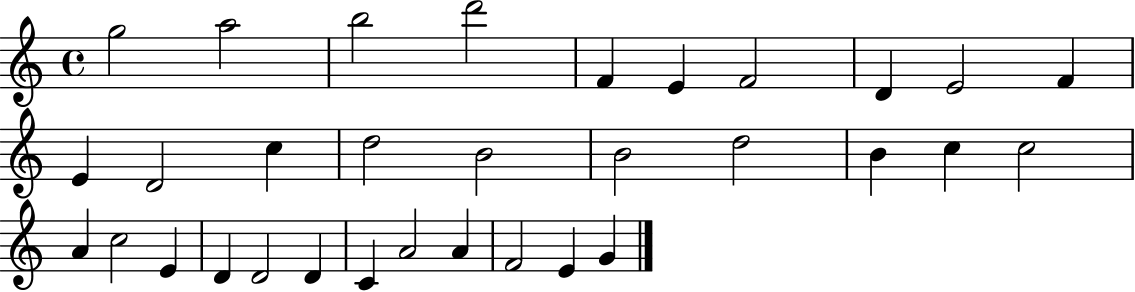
X:1
T:
M:C
L:1/8
K:C
g4 a4 | b4 d'4 | F2 E2 F4 | D2 E4 F2 |
E2 D4 c2 | d4 B4 | B4 d4 | B2 c2 c4 |
A2 c4 E2 | D2 D4 D2 | C2 A4 A2 | F4 E2 G2 |]